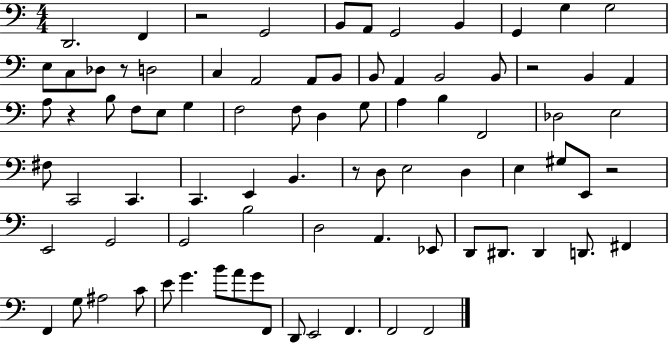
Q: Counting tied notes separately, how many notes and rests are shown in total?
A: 83